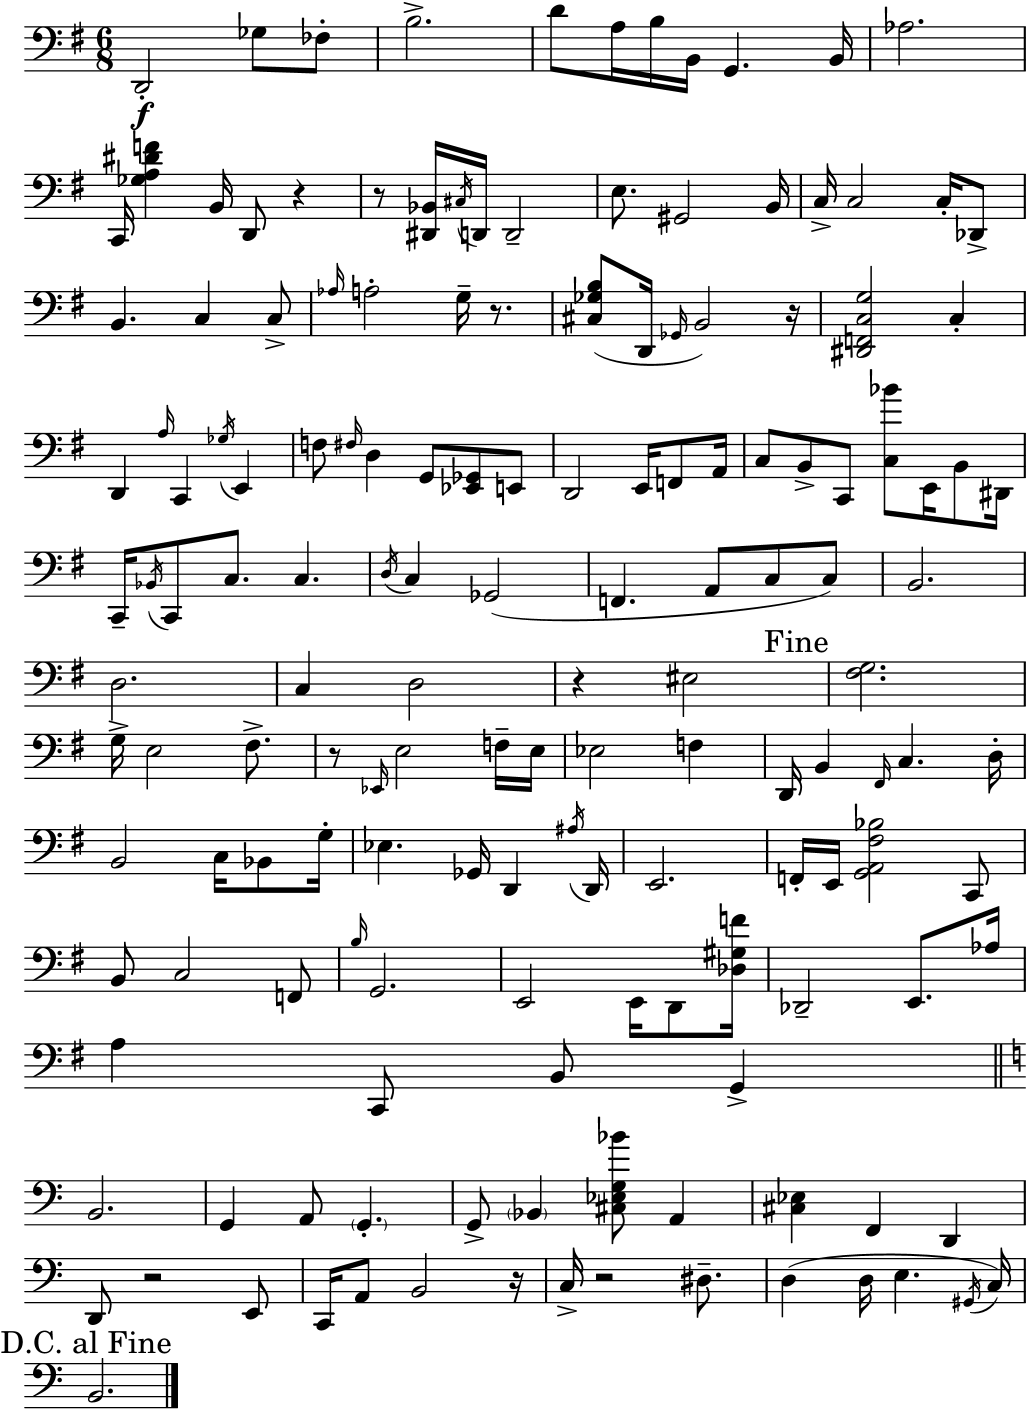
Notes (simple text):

D2/h Gb3/e Fb3/e B3/h. D4/e A3/s B3/s B2/s G2/q. B2/s Ab3/h. C2/s [Gb3,A3,D#4,F4]/q B2/s D2/e R/q R/e [D#2,Bb2]/s {C#3/s} D2/s D2/h E3/e. G#2/h B2/s C3/s C3/h C3/s Db2/e B2/q. C3/q C3/e {Ab3/s} A3/h G3/s R/e. [C#3,Gb3,B3]/e D2/s {Gb2/s} B2/h R/s [D#2,F2,C3,G3]/h C3/q D2/q {A3/s} C2/q {Gb3/s} E2/q F3/e {F#3/s} D3/q G2/e [Eb2,Gb2]/e E2/e D2/h E2/s F2/e A2/s C3/e B2/e C2/e [C3,Bb4]/e E2/s B2/e D#2/s C2/s {Bb2/s} C2/e C3/e. C3/q. {D3/s} C3/q Gb2/h F2/q. A2/e C3/e C3/e B2/h. D3/h. C3/q D3/h R/q E#3/h [F#3,G3]/h. G3/s E3/h F#3/e. R/e {Eb2/s} E3/h F3/s E3/s Eb3/h F3/q D2/s B2/q {F#2/s} C3/q. D3/s B2/h C3/s Bb2/e G3/s Eb3/q. Gb2/s D2/q {A#3/s} D2/s E2/h. F2/s E2/s [G2,A2,F#3,Bb3]/h C2/e B2/e C3/h F2/e {B3/s} G2/h. E2/h E2/s D2/e [Db3,G#3,F4]/s Db2/h E2/e. Ab3/s A3/q C2/e B2/e G2/q B2/h. G2/q A2/e G2/q. G2/e Bb2/q [C#3,Eb3,G3,Bb4]/e A2/q [C#3,Eb3]/q F2/q D2/q D2/e R/h E2/e C2/s A2/e B2/h R/s C3/s R/h D#3/e. D3/q D3/s E3/q. {G#2/s} C3/s B2/h.